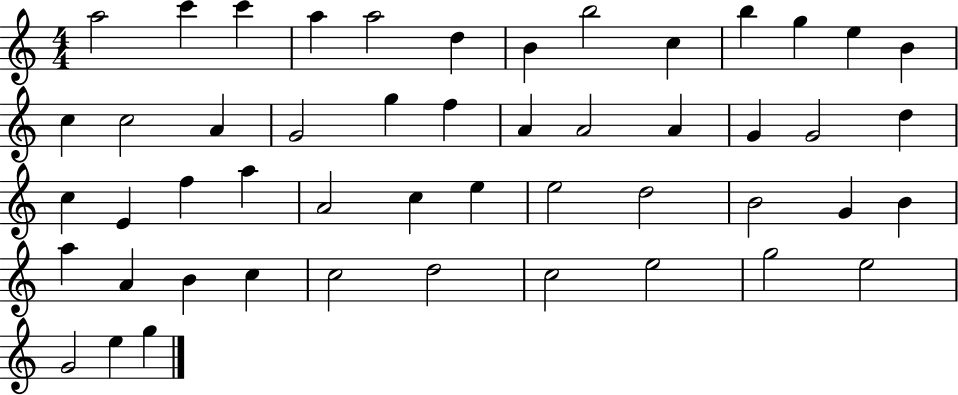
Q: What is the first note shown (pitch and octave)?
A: A5